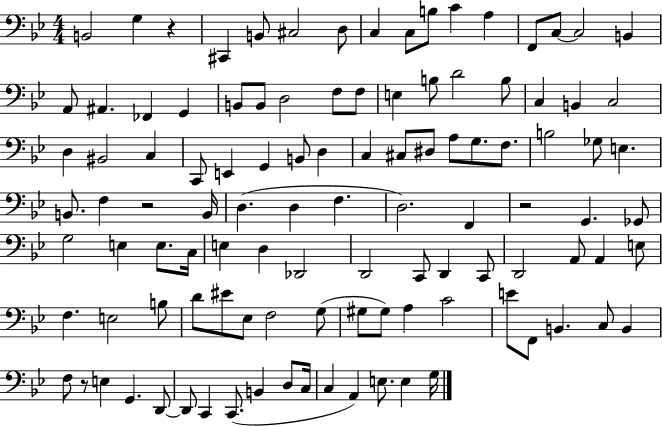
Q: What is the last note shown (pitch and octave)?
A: G3